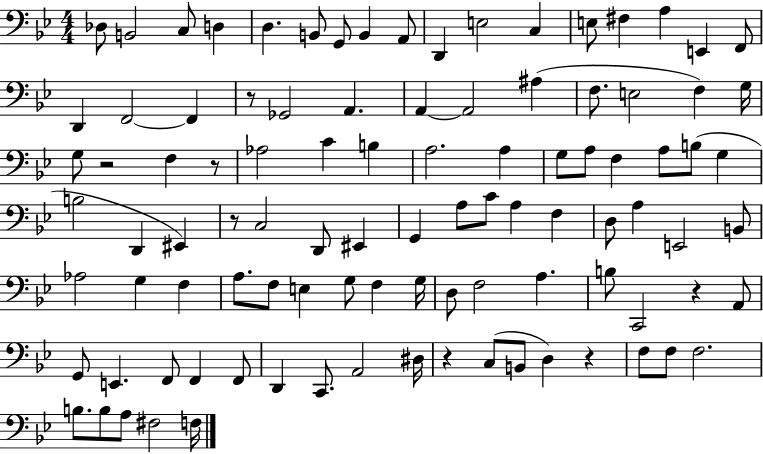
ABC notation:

X:1
T:
M:4/4
L:1/8
K:Bb clef=bass
_D, =B,,4 C, =D,2 | D,3 =B,, G,, =B,,2 A,, | D,,2 =E,4 C,2 | =E, ^F,2 A,2 =E,,2 =F,, |
D,,2 F,,4- F,,2 | z _G,,4 A,,3 | A,,2- A,,4 (^A,2 | F,3/2 =E,4 F,2) G,/2 |
G, z4 F,2 z | _A,4 C2 =B,2 | A,6 A,2 | G, A, F,2 A, (=B, G,2 |
=B,4 D,,2 ^E,,2) | z C,4 D,, ^E,,2 | G,,2 A, C A,2 F,2 | D, A,2 =E,,4 =B,, |
_A,4 G,2 F,2 | A,3/2 F, =E,2 G, F,2 G,/2 | D, F,4 A,3 | =B, C,,4 z2 A,, |
G,, =E,,3 F,, F,,2 F,, | D,,2 C,,3/2 A,,4 ^D,/2 | z2 (C, =B,, D,2) z2 | F, F, F,6 |
=B,3/2 =B, A, ^F,4 =F,/2 |]